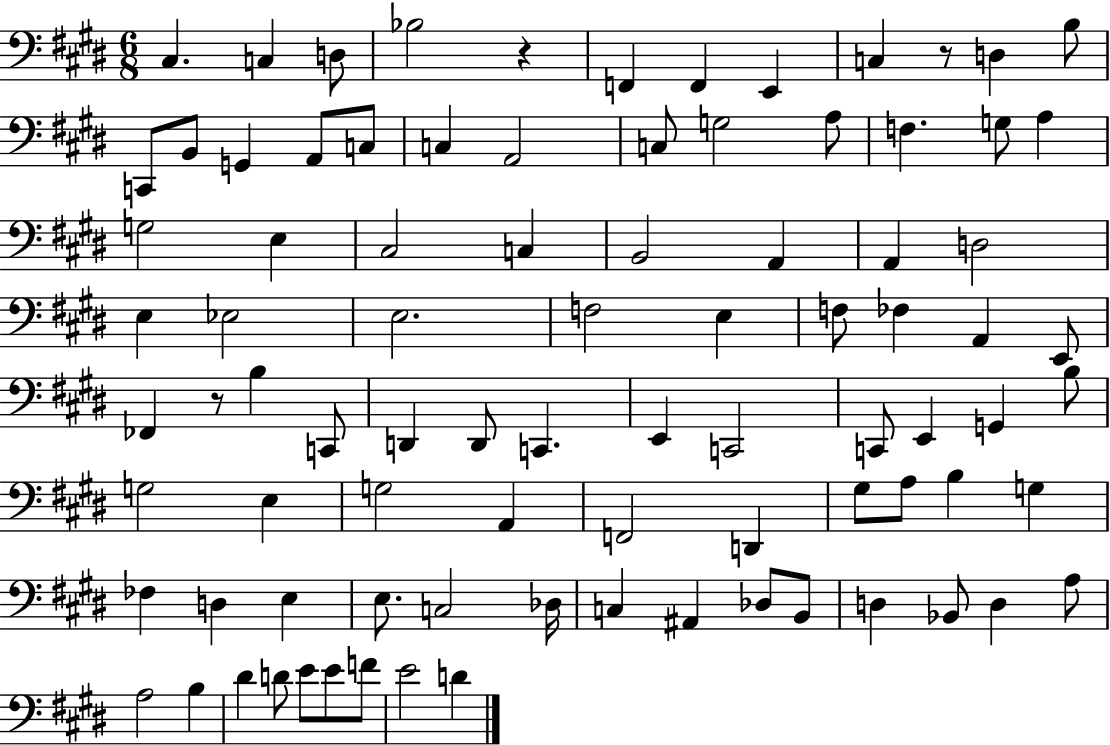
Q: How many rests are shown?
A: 3